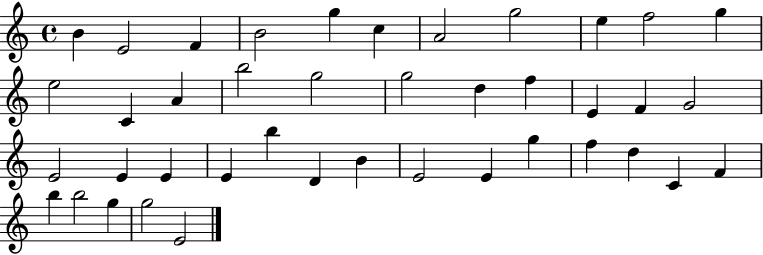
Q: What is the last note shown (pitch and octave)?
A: E4